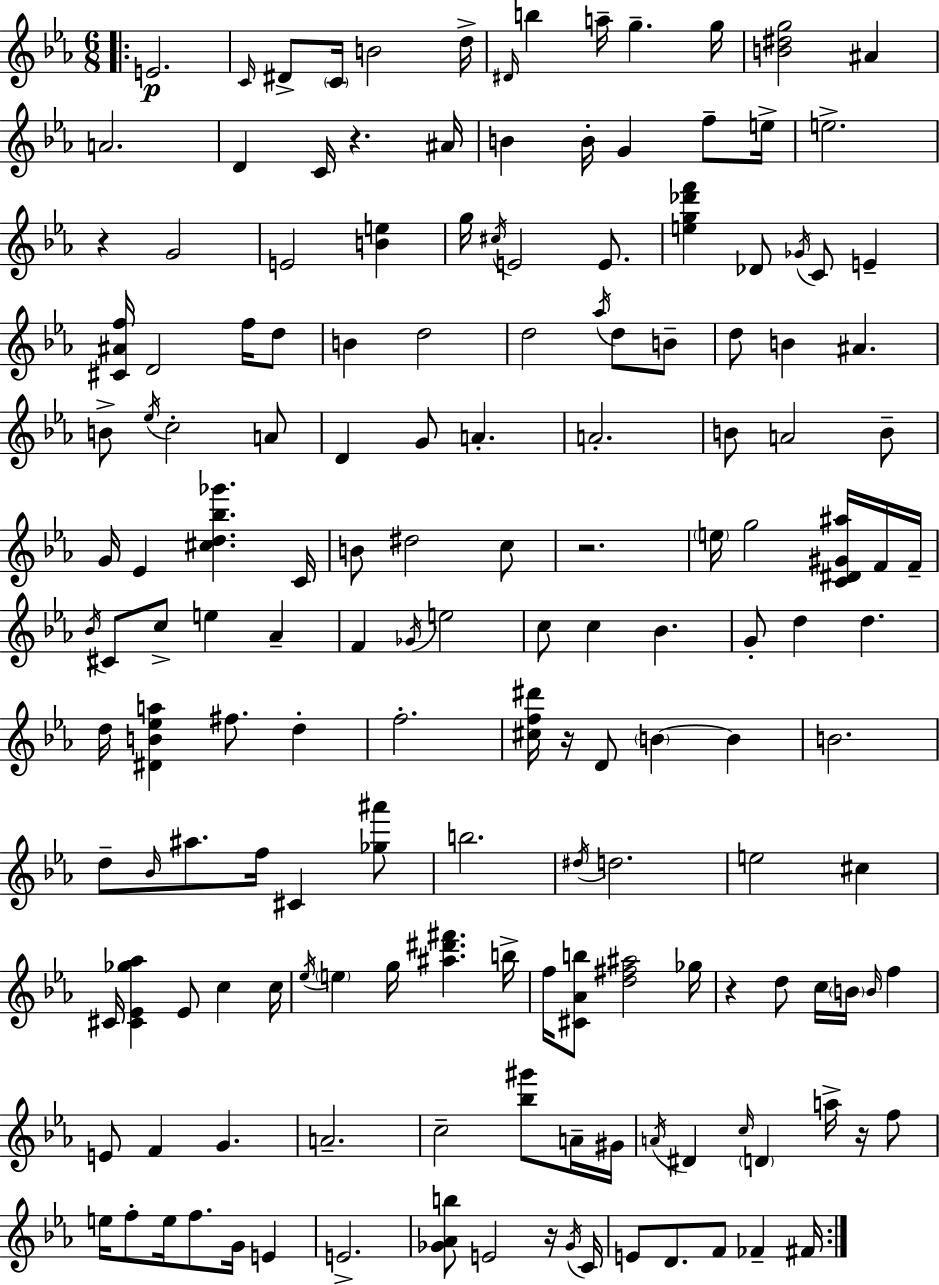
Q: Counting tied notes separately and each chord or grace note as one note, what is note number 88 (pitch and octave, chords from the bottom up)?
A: F#5